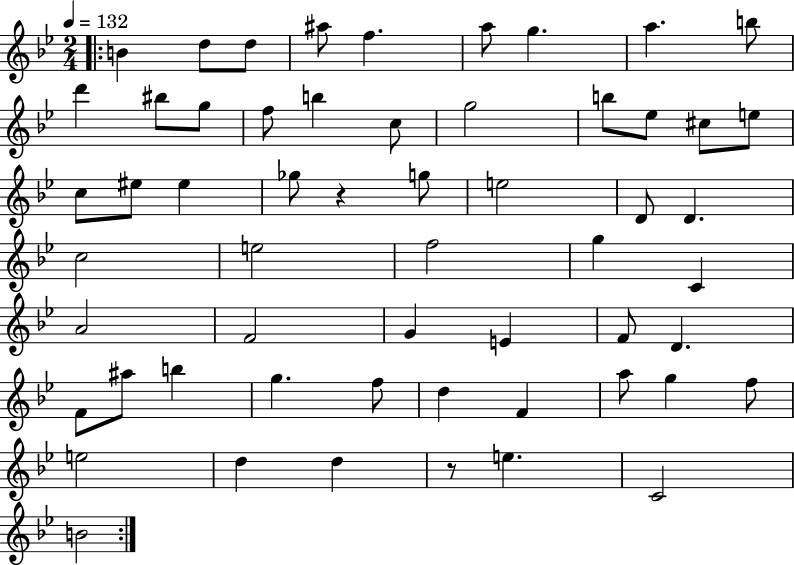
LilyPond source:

{
  \clef treble
  \numericTimeSignature
  \time 2/4
  \key bes \major
  \tempo 4 = 132
  \repeat volta 2 { \bar ".|:" b'4 d''8 d''8 | ais''8 f''4. | a''8 g''4. | a''4. b''8 | \break d'''4 bis''8 g''8 | f''8 b''4 c''8 | g''2 | b''8 ees''8 cis''8 e''8 | \break c''8 eis''8 eis''4 | ges''8 r4 g''8 | e''2 | d'8 d'4. | \break c''2 | e''2 | f''2 | g''4 c'4 | \break a'2 | f'2 | g'4 e'4 | f'8 d'4. | \break f'8 ais''8 b''4 | g''4. f''8 | d''4 f'4 | a''8 g''4 f''8 | \break e''2 | d''4 d''4 | r8 e''4. | c'2 | \break b'2 | }
}